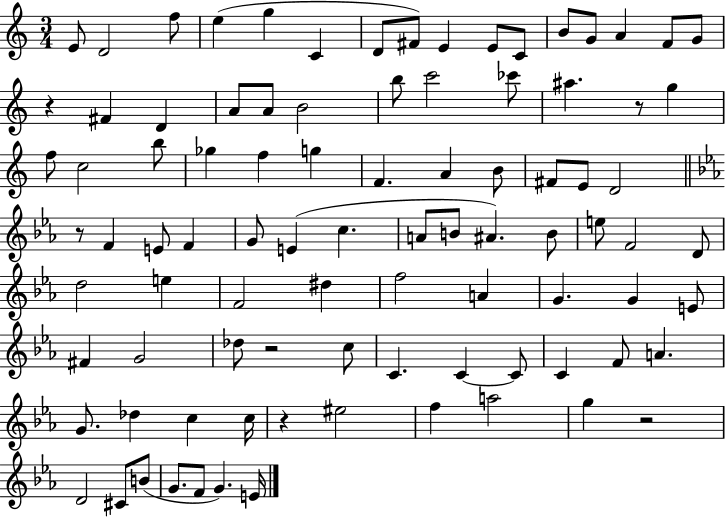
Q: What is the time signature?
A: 3/4